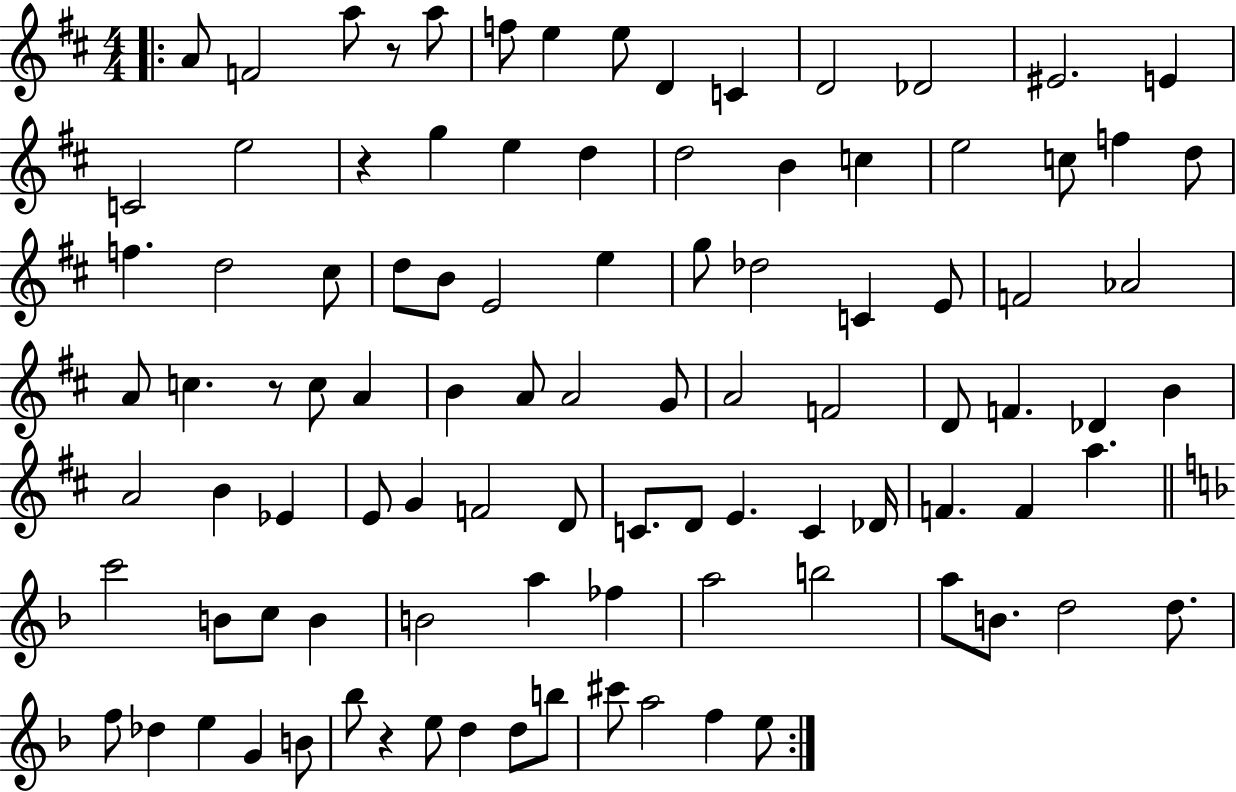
{
  \clef treble
  \numericTimeSignature
  \time 4/4
  \key d \major
  \repeat volta 2 { \bar ".|:" a'8 f'2 a''8 r8 a''8 | f''8 e''4 e''8 d'4 c'4 | d'2 des'2 | eis'2. e'4 | \break c'2 e''2 | r4 g''4 e''4 d''4 | d''2 b'4 c''4 | e''2 c''8 f''4 d''8 | \break f''4. d''2 cis''8 | d''8 b'8 e'2 e''4 | g''8 des''2 c'4 e'8 | f'2 aes'2 | \break a'8 c''4. r8 c''8 a'4 | b'4 a'8 a'2 g'8 | a'2 f'2 | d'8 f'4. des'4 b'4 | \break a'2 b'4 ees'4 | e'8 g'4 f'2 d'8 | c'8. d'8 e'4. c'4 des'16 | f'4. f'4 a''4. | \break \bar "||" \break \key f \major c'''2 b'8 c''8 b'4 | b'2 a''4 fes''4 | a''2 b''2 | a''8 b'8. d''2 d''8. | \break f''8 des''4 e''4 g'4 b'8 | bes''8 r4 e''8 d''4 d''8 b''8 | cis'''8 a''2 f''4 e''8 | }
}